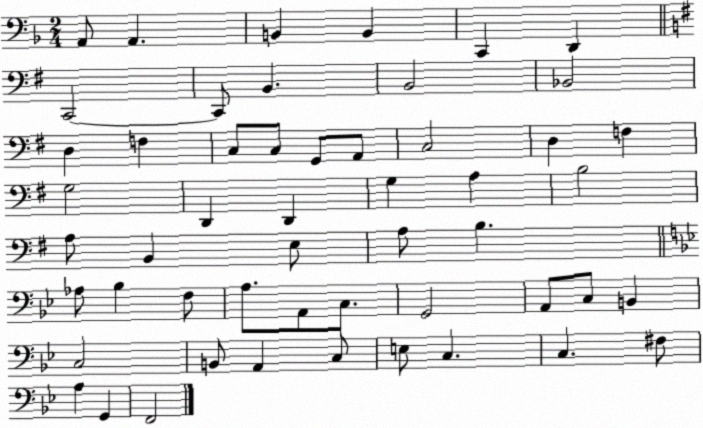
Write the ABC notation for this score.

X:1
T:
M:2/4
L:1/8
K:F clef=bass
A,, A,,3 | =B,,2 =B,,2 | C,,2 D,,2 ||
K:G clef=bass
C,,4- | C,, B,,3 | B,,4 | _B,,4 |
D,2 =F,2 | C, C, G,, A,, | C,4 | D,2 =F,2 |
G,4 | D,,2 D,,2 | G,2 A,2 | B,4 |
A, B,,2 E, | A, B,3 ||
K:Bb clef=bass
_A, B,2 F, | A,3/2 A,, C,3/2 | G,,4 | A,, C, =B,,2 |
C,4 | =B,, A,,2 C, | =E, C,3 | C,3 ^F, |
A,2 G,,2 | F,,4 |]